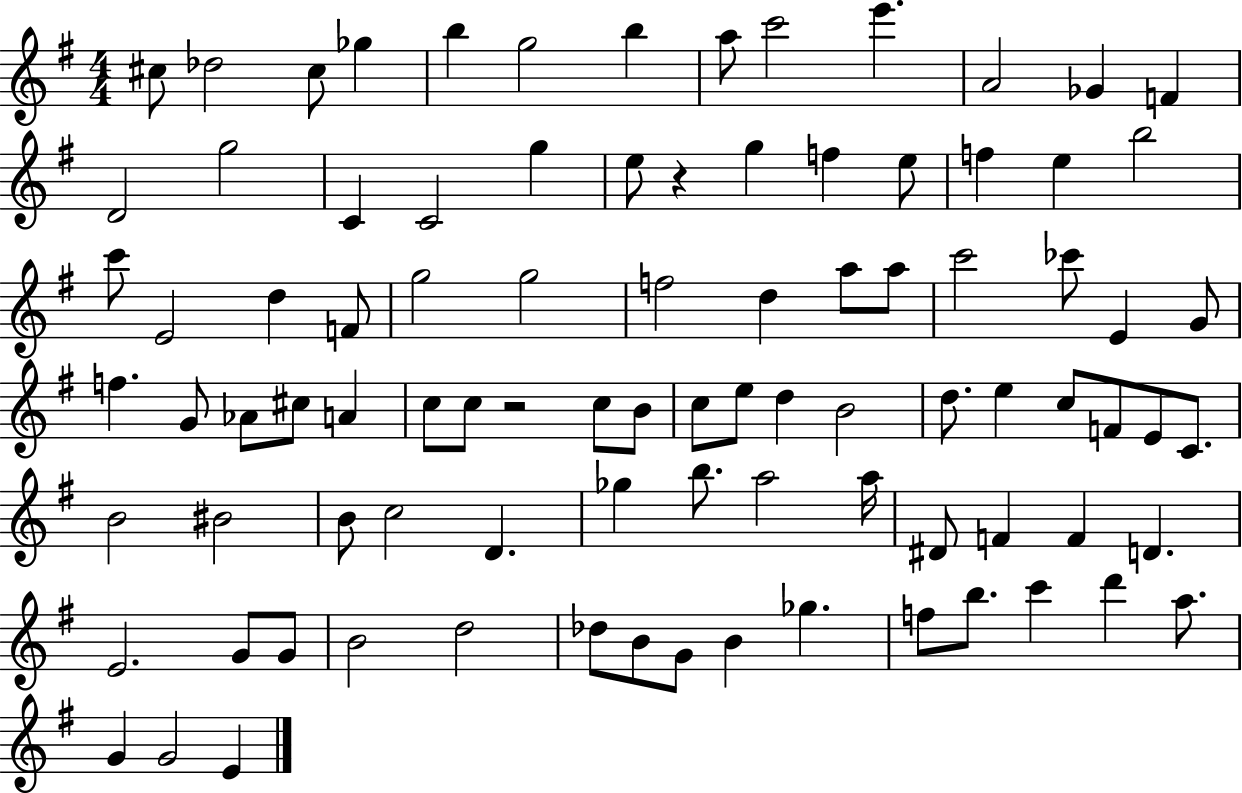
{
  \clef treble
  \numericTimeSignature
  \time 4/4
  \key g \major
  cis''8 des''2 cis''8 ges''4 | b''4 g''2 b''4 | a''8 c'''2 e'''4. | a'2 ges'4 f'4 | \break d'2 g''2 | c'4 c'2 g''4 | e''8 r4 g''4 f''4 e''8 | f''4 e''4 b''2 | \break c'''8 e'2 d''4 f'8 | g''2 g''2 | f''2 d''4 a''8 a''8 | c'''2 ces'''8 e'4 g'8 | \break f''4. g'8 aes'8 cis''8 a'4 | c''8 c''8 r2 c''8 b'8 | c''8 e''8 d''4 b'2 | d''8. e''4 c''8 f'8 e'8 c'8. | \break b'2 bis'2 | b'8 c''2 d'4. | ges''4 b''8. a''2 a''16 | dis'8 f'4 f'4 d'4. | \break e'2. g'8 g'8 | b'2 d''2 | des''8 b'8 g'8 b'4 ges''4. | f''8 b''8. c'''4 d'''4 a''8. | \break g'4 g'2 e'4 | \bar "|."
}